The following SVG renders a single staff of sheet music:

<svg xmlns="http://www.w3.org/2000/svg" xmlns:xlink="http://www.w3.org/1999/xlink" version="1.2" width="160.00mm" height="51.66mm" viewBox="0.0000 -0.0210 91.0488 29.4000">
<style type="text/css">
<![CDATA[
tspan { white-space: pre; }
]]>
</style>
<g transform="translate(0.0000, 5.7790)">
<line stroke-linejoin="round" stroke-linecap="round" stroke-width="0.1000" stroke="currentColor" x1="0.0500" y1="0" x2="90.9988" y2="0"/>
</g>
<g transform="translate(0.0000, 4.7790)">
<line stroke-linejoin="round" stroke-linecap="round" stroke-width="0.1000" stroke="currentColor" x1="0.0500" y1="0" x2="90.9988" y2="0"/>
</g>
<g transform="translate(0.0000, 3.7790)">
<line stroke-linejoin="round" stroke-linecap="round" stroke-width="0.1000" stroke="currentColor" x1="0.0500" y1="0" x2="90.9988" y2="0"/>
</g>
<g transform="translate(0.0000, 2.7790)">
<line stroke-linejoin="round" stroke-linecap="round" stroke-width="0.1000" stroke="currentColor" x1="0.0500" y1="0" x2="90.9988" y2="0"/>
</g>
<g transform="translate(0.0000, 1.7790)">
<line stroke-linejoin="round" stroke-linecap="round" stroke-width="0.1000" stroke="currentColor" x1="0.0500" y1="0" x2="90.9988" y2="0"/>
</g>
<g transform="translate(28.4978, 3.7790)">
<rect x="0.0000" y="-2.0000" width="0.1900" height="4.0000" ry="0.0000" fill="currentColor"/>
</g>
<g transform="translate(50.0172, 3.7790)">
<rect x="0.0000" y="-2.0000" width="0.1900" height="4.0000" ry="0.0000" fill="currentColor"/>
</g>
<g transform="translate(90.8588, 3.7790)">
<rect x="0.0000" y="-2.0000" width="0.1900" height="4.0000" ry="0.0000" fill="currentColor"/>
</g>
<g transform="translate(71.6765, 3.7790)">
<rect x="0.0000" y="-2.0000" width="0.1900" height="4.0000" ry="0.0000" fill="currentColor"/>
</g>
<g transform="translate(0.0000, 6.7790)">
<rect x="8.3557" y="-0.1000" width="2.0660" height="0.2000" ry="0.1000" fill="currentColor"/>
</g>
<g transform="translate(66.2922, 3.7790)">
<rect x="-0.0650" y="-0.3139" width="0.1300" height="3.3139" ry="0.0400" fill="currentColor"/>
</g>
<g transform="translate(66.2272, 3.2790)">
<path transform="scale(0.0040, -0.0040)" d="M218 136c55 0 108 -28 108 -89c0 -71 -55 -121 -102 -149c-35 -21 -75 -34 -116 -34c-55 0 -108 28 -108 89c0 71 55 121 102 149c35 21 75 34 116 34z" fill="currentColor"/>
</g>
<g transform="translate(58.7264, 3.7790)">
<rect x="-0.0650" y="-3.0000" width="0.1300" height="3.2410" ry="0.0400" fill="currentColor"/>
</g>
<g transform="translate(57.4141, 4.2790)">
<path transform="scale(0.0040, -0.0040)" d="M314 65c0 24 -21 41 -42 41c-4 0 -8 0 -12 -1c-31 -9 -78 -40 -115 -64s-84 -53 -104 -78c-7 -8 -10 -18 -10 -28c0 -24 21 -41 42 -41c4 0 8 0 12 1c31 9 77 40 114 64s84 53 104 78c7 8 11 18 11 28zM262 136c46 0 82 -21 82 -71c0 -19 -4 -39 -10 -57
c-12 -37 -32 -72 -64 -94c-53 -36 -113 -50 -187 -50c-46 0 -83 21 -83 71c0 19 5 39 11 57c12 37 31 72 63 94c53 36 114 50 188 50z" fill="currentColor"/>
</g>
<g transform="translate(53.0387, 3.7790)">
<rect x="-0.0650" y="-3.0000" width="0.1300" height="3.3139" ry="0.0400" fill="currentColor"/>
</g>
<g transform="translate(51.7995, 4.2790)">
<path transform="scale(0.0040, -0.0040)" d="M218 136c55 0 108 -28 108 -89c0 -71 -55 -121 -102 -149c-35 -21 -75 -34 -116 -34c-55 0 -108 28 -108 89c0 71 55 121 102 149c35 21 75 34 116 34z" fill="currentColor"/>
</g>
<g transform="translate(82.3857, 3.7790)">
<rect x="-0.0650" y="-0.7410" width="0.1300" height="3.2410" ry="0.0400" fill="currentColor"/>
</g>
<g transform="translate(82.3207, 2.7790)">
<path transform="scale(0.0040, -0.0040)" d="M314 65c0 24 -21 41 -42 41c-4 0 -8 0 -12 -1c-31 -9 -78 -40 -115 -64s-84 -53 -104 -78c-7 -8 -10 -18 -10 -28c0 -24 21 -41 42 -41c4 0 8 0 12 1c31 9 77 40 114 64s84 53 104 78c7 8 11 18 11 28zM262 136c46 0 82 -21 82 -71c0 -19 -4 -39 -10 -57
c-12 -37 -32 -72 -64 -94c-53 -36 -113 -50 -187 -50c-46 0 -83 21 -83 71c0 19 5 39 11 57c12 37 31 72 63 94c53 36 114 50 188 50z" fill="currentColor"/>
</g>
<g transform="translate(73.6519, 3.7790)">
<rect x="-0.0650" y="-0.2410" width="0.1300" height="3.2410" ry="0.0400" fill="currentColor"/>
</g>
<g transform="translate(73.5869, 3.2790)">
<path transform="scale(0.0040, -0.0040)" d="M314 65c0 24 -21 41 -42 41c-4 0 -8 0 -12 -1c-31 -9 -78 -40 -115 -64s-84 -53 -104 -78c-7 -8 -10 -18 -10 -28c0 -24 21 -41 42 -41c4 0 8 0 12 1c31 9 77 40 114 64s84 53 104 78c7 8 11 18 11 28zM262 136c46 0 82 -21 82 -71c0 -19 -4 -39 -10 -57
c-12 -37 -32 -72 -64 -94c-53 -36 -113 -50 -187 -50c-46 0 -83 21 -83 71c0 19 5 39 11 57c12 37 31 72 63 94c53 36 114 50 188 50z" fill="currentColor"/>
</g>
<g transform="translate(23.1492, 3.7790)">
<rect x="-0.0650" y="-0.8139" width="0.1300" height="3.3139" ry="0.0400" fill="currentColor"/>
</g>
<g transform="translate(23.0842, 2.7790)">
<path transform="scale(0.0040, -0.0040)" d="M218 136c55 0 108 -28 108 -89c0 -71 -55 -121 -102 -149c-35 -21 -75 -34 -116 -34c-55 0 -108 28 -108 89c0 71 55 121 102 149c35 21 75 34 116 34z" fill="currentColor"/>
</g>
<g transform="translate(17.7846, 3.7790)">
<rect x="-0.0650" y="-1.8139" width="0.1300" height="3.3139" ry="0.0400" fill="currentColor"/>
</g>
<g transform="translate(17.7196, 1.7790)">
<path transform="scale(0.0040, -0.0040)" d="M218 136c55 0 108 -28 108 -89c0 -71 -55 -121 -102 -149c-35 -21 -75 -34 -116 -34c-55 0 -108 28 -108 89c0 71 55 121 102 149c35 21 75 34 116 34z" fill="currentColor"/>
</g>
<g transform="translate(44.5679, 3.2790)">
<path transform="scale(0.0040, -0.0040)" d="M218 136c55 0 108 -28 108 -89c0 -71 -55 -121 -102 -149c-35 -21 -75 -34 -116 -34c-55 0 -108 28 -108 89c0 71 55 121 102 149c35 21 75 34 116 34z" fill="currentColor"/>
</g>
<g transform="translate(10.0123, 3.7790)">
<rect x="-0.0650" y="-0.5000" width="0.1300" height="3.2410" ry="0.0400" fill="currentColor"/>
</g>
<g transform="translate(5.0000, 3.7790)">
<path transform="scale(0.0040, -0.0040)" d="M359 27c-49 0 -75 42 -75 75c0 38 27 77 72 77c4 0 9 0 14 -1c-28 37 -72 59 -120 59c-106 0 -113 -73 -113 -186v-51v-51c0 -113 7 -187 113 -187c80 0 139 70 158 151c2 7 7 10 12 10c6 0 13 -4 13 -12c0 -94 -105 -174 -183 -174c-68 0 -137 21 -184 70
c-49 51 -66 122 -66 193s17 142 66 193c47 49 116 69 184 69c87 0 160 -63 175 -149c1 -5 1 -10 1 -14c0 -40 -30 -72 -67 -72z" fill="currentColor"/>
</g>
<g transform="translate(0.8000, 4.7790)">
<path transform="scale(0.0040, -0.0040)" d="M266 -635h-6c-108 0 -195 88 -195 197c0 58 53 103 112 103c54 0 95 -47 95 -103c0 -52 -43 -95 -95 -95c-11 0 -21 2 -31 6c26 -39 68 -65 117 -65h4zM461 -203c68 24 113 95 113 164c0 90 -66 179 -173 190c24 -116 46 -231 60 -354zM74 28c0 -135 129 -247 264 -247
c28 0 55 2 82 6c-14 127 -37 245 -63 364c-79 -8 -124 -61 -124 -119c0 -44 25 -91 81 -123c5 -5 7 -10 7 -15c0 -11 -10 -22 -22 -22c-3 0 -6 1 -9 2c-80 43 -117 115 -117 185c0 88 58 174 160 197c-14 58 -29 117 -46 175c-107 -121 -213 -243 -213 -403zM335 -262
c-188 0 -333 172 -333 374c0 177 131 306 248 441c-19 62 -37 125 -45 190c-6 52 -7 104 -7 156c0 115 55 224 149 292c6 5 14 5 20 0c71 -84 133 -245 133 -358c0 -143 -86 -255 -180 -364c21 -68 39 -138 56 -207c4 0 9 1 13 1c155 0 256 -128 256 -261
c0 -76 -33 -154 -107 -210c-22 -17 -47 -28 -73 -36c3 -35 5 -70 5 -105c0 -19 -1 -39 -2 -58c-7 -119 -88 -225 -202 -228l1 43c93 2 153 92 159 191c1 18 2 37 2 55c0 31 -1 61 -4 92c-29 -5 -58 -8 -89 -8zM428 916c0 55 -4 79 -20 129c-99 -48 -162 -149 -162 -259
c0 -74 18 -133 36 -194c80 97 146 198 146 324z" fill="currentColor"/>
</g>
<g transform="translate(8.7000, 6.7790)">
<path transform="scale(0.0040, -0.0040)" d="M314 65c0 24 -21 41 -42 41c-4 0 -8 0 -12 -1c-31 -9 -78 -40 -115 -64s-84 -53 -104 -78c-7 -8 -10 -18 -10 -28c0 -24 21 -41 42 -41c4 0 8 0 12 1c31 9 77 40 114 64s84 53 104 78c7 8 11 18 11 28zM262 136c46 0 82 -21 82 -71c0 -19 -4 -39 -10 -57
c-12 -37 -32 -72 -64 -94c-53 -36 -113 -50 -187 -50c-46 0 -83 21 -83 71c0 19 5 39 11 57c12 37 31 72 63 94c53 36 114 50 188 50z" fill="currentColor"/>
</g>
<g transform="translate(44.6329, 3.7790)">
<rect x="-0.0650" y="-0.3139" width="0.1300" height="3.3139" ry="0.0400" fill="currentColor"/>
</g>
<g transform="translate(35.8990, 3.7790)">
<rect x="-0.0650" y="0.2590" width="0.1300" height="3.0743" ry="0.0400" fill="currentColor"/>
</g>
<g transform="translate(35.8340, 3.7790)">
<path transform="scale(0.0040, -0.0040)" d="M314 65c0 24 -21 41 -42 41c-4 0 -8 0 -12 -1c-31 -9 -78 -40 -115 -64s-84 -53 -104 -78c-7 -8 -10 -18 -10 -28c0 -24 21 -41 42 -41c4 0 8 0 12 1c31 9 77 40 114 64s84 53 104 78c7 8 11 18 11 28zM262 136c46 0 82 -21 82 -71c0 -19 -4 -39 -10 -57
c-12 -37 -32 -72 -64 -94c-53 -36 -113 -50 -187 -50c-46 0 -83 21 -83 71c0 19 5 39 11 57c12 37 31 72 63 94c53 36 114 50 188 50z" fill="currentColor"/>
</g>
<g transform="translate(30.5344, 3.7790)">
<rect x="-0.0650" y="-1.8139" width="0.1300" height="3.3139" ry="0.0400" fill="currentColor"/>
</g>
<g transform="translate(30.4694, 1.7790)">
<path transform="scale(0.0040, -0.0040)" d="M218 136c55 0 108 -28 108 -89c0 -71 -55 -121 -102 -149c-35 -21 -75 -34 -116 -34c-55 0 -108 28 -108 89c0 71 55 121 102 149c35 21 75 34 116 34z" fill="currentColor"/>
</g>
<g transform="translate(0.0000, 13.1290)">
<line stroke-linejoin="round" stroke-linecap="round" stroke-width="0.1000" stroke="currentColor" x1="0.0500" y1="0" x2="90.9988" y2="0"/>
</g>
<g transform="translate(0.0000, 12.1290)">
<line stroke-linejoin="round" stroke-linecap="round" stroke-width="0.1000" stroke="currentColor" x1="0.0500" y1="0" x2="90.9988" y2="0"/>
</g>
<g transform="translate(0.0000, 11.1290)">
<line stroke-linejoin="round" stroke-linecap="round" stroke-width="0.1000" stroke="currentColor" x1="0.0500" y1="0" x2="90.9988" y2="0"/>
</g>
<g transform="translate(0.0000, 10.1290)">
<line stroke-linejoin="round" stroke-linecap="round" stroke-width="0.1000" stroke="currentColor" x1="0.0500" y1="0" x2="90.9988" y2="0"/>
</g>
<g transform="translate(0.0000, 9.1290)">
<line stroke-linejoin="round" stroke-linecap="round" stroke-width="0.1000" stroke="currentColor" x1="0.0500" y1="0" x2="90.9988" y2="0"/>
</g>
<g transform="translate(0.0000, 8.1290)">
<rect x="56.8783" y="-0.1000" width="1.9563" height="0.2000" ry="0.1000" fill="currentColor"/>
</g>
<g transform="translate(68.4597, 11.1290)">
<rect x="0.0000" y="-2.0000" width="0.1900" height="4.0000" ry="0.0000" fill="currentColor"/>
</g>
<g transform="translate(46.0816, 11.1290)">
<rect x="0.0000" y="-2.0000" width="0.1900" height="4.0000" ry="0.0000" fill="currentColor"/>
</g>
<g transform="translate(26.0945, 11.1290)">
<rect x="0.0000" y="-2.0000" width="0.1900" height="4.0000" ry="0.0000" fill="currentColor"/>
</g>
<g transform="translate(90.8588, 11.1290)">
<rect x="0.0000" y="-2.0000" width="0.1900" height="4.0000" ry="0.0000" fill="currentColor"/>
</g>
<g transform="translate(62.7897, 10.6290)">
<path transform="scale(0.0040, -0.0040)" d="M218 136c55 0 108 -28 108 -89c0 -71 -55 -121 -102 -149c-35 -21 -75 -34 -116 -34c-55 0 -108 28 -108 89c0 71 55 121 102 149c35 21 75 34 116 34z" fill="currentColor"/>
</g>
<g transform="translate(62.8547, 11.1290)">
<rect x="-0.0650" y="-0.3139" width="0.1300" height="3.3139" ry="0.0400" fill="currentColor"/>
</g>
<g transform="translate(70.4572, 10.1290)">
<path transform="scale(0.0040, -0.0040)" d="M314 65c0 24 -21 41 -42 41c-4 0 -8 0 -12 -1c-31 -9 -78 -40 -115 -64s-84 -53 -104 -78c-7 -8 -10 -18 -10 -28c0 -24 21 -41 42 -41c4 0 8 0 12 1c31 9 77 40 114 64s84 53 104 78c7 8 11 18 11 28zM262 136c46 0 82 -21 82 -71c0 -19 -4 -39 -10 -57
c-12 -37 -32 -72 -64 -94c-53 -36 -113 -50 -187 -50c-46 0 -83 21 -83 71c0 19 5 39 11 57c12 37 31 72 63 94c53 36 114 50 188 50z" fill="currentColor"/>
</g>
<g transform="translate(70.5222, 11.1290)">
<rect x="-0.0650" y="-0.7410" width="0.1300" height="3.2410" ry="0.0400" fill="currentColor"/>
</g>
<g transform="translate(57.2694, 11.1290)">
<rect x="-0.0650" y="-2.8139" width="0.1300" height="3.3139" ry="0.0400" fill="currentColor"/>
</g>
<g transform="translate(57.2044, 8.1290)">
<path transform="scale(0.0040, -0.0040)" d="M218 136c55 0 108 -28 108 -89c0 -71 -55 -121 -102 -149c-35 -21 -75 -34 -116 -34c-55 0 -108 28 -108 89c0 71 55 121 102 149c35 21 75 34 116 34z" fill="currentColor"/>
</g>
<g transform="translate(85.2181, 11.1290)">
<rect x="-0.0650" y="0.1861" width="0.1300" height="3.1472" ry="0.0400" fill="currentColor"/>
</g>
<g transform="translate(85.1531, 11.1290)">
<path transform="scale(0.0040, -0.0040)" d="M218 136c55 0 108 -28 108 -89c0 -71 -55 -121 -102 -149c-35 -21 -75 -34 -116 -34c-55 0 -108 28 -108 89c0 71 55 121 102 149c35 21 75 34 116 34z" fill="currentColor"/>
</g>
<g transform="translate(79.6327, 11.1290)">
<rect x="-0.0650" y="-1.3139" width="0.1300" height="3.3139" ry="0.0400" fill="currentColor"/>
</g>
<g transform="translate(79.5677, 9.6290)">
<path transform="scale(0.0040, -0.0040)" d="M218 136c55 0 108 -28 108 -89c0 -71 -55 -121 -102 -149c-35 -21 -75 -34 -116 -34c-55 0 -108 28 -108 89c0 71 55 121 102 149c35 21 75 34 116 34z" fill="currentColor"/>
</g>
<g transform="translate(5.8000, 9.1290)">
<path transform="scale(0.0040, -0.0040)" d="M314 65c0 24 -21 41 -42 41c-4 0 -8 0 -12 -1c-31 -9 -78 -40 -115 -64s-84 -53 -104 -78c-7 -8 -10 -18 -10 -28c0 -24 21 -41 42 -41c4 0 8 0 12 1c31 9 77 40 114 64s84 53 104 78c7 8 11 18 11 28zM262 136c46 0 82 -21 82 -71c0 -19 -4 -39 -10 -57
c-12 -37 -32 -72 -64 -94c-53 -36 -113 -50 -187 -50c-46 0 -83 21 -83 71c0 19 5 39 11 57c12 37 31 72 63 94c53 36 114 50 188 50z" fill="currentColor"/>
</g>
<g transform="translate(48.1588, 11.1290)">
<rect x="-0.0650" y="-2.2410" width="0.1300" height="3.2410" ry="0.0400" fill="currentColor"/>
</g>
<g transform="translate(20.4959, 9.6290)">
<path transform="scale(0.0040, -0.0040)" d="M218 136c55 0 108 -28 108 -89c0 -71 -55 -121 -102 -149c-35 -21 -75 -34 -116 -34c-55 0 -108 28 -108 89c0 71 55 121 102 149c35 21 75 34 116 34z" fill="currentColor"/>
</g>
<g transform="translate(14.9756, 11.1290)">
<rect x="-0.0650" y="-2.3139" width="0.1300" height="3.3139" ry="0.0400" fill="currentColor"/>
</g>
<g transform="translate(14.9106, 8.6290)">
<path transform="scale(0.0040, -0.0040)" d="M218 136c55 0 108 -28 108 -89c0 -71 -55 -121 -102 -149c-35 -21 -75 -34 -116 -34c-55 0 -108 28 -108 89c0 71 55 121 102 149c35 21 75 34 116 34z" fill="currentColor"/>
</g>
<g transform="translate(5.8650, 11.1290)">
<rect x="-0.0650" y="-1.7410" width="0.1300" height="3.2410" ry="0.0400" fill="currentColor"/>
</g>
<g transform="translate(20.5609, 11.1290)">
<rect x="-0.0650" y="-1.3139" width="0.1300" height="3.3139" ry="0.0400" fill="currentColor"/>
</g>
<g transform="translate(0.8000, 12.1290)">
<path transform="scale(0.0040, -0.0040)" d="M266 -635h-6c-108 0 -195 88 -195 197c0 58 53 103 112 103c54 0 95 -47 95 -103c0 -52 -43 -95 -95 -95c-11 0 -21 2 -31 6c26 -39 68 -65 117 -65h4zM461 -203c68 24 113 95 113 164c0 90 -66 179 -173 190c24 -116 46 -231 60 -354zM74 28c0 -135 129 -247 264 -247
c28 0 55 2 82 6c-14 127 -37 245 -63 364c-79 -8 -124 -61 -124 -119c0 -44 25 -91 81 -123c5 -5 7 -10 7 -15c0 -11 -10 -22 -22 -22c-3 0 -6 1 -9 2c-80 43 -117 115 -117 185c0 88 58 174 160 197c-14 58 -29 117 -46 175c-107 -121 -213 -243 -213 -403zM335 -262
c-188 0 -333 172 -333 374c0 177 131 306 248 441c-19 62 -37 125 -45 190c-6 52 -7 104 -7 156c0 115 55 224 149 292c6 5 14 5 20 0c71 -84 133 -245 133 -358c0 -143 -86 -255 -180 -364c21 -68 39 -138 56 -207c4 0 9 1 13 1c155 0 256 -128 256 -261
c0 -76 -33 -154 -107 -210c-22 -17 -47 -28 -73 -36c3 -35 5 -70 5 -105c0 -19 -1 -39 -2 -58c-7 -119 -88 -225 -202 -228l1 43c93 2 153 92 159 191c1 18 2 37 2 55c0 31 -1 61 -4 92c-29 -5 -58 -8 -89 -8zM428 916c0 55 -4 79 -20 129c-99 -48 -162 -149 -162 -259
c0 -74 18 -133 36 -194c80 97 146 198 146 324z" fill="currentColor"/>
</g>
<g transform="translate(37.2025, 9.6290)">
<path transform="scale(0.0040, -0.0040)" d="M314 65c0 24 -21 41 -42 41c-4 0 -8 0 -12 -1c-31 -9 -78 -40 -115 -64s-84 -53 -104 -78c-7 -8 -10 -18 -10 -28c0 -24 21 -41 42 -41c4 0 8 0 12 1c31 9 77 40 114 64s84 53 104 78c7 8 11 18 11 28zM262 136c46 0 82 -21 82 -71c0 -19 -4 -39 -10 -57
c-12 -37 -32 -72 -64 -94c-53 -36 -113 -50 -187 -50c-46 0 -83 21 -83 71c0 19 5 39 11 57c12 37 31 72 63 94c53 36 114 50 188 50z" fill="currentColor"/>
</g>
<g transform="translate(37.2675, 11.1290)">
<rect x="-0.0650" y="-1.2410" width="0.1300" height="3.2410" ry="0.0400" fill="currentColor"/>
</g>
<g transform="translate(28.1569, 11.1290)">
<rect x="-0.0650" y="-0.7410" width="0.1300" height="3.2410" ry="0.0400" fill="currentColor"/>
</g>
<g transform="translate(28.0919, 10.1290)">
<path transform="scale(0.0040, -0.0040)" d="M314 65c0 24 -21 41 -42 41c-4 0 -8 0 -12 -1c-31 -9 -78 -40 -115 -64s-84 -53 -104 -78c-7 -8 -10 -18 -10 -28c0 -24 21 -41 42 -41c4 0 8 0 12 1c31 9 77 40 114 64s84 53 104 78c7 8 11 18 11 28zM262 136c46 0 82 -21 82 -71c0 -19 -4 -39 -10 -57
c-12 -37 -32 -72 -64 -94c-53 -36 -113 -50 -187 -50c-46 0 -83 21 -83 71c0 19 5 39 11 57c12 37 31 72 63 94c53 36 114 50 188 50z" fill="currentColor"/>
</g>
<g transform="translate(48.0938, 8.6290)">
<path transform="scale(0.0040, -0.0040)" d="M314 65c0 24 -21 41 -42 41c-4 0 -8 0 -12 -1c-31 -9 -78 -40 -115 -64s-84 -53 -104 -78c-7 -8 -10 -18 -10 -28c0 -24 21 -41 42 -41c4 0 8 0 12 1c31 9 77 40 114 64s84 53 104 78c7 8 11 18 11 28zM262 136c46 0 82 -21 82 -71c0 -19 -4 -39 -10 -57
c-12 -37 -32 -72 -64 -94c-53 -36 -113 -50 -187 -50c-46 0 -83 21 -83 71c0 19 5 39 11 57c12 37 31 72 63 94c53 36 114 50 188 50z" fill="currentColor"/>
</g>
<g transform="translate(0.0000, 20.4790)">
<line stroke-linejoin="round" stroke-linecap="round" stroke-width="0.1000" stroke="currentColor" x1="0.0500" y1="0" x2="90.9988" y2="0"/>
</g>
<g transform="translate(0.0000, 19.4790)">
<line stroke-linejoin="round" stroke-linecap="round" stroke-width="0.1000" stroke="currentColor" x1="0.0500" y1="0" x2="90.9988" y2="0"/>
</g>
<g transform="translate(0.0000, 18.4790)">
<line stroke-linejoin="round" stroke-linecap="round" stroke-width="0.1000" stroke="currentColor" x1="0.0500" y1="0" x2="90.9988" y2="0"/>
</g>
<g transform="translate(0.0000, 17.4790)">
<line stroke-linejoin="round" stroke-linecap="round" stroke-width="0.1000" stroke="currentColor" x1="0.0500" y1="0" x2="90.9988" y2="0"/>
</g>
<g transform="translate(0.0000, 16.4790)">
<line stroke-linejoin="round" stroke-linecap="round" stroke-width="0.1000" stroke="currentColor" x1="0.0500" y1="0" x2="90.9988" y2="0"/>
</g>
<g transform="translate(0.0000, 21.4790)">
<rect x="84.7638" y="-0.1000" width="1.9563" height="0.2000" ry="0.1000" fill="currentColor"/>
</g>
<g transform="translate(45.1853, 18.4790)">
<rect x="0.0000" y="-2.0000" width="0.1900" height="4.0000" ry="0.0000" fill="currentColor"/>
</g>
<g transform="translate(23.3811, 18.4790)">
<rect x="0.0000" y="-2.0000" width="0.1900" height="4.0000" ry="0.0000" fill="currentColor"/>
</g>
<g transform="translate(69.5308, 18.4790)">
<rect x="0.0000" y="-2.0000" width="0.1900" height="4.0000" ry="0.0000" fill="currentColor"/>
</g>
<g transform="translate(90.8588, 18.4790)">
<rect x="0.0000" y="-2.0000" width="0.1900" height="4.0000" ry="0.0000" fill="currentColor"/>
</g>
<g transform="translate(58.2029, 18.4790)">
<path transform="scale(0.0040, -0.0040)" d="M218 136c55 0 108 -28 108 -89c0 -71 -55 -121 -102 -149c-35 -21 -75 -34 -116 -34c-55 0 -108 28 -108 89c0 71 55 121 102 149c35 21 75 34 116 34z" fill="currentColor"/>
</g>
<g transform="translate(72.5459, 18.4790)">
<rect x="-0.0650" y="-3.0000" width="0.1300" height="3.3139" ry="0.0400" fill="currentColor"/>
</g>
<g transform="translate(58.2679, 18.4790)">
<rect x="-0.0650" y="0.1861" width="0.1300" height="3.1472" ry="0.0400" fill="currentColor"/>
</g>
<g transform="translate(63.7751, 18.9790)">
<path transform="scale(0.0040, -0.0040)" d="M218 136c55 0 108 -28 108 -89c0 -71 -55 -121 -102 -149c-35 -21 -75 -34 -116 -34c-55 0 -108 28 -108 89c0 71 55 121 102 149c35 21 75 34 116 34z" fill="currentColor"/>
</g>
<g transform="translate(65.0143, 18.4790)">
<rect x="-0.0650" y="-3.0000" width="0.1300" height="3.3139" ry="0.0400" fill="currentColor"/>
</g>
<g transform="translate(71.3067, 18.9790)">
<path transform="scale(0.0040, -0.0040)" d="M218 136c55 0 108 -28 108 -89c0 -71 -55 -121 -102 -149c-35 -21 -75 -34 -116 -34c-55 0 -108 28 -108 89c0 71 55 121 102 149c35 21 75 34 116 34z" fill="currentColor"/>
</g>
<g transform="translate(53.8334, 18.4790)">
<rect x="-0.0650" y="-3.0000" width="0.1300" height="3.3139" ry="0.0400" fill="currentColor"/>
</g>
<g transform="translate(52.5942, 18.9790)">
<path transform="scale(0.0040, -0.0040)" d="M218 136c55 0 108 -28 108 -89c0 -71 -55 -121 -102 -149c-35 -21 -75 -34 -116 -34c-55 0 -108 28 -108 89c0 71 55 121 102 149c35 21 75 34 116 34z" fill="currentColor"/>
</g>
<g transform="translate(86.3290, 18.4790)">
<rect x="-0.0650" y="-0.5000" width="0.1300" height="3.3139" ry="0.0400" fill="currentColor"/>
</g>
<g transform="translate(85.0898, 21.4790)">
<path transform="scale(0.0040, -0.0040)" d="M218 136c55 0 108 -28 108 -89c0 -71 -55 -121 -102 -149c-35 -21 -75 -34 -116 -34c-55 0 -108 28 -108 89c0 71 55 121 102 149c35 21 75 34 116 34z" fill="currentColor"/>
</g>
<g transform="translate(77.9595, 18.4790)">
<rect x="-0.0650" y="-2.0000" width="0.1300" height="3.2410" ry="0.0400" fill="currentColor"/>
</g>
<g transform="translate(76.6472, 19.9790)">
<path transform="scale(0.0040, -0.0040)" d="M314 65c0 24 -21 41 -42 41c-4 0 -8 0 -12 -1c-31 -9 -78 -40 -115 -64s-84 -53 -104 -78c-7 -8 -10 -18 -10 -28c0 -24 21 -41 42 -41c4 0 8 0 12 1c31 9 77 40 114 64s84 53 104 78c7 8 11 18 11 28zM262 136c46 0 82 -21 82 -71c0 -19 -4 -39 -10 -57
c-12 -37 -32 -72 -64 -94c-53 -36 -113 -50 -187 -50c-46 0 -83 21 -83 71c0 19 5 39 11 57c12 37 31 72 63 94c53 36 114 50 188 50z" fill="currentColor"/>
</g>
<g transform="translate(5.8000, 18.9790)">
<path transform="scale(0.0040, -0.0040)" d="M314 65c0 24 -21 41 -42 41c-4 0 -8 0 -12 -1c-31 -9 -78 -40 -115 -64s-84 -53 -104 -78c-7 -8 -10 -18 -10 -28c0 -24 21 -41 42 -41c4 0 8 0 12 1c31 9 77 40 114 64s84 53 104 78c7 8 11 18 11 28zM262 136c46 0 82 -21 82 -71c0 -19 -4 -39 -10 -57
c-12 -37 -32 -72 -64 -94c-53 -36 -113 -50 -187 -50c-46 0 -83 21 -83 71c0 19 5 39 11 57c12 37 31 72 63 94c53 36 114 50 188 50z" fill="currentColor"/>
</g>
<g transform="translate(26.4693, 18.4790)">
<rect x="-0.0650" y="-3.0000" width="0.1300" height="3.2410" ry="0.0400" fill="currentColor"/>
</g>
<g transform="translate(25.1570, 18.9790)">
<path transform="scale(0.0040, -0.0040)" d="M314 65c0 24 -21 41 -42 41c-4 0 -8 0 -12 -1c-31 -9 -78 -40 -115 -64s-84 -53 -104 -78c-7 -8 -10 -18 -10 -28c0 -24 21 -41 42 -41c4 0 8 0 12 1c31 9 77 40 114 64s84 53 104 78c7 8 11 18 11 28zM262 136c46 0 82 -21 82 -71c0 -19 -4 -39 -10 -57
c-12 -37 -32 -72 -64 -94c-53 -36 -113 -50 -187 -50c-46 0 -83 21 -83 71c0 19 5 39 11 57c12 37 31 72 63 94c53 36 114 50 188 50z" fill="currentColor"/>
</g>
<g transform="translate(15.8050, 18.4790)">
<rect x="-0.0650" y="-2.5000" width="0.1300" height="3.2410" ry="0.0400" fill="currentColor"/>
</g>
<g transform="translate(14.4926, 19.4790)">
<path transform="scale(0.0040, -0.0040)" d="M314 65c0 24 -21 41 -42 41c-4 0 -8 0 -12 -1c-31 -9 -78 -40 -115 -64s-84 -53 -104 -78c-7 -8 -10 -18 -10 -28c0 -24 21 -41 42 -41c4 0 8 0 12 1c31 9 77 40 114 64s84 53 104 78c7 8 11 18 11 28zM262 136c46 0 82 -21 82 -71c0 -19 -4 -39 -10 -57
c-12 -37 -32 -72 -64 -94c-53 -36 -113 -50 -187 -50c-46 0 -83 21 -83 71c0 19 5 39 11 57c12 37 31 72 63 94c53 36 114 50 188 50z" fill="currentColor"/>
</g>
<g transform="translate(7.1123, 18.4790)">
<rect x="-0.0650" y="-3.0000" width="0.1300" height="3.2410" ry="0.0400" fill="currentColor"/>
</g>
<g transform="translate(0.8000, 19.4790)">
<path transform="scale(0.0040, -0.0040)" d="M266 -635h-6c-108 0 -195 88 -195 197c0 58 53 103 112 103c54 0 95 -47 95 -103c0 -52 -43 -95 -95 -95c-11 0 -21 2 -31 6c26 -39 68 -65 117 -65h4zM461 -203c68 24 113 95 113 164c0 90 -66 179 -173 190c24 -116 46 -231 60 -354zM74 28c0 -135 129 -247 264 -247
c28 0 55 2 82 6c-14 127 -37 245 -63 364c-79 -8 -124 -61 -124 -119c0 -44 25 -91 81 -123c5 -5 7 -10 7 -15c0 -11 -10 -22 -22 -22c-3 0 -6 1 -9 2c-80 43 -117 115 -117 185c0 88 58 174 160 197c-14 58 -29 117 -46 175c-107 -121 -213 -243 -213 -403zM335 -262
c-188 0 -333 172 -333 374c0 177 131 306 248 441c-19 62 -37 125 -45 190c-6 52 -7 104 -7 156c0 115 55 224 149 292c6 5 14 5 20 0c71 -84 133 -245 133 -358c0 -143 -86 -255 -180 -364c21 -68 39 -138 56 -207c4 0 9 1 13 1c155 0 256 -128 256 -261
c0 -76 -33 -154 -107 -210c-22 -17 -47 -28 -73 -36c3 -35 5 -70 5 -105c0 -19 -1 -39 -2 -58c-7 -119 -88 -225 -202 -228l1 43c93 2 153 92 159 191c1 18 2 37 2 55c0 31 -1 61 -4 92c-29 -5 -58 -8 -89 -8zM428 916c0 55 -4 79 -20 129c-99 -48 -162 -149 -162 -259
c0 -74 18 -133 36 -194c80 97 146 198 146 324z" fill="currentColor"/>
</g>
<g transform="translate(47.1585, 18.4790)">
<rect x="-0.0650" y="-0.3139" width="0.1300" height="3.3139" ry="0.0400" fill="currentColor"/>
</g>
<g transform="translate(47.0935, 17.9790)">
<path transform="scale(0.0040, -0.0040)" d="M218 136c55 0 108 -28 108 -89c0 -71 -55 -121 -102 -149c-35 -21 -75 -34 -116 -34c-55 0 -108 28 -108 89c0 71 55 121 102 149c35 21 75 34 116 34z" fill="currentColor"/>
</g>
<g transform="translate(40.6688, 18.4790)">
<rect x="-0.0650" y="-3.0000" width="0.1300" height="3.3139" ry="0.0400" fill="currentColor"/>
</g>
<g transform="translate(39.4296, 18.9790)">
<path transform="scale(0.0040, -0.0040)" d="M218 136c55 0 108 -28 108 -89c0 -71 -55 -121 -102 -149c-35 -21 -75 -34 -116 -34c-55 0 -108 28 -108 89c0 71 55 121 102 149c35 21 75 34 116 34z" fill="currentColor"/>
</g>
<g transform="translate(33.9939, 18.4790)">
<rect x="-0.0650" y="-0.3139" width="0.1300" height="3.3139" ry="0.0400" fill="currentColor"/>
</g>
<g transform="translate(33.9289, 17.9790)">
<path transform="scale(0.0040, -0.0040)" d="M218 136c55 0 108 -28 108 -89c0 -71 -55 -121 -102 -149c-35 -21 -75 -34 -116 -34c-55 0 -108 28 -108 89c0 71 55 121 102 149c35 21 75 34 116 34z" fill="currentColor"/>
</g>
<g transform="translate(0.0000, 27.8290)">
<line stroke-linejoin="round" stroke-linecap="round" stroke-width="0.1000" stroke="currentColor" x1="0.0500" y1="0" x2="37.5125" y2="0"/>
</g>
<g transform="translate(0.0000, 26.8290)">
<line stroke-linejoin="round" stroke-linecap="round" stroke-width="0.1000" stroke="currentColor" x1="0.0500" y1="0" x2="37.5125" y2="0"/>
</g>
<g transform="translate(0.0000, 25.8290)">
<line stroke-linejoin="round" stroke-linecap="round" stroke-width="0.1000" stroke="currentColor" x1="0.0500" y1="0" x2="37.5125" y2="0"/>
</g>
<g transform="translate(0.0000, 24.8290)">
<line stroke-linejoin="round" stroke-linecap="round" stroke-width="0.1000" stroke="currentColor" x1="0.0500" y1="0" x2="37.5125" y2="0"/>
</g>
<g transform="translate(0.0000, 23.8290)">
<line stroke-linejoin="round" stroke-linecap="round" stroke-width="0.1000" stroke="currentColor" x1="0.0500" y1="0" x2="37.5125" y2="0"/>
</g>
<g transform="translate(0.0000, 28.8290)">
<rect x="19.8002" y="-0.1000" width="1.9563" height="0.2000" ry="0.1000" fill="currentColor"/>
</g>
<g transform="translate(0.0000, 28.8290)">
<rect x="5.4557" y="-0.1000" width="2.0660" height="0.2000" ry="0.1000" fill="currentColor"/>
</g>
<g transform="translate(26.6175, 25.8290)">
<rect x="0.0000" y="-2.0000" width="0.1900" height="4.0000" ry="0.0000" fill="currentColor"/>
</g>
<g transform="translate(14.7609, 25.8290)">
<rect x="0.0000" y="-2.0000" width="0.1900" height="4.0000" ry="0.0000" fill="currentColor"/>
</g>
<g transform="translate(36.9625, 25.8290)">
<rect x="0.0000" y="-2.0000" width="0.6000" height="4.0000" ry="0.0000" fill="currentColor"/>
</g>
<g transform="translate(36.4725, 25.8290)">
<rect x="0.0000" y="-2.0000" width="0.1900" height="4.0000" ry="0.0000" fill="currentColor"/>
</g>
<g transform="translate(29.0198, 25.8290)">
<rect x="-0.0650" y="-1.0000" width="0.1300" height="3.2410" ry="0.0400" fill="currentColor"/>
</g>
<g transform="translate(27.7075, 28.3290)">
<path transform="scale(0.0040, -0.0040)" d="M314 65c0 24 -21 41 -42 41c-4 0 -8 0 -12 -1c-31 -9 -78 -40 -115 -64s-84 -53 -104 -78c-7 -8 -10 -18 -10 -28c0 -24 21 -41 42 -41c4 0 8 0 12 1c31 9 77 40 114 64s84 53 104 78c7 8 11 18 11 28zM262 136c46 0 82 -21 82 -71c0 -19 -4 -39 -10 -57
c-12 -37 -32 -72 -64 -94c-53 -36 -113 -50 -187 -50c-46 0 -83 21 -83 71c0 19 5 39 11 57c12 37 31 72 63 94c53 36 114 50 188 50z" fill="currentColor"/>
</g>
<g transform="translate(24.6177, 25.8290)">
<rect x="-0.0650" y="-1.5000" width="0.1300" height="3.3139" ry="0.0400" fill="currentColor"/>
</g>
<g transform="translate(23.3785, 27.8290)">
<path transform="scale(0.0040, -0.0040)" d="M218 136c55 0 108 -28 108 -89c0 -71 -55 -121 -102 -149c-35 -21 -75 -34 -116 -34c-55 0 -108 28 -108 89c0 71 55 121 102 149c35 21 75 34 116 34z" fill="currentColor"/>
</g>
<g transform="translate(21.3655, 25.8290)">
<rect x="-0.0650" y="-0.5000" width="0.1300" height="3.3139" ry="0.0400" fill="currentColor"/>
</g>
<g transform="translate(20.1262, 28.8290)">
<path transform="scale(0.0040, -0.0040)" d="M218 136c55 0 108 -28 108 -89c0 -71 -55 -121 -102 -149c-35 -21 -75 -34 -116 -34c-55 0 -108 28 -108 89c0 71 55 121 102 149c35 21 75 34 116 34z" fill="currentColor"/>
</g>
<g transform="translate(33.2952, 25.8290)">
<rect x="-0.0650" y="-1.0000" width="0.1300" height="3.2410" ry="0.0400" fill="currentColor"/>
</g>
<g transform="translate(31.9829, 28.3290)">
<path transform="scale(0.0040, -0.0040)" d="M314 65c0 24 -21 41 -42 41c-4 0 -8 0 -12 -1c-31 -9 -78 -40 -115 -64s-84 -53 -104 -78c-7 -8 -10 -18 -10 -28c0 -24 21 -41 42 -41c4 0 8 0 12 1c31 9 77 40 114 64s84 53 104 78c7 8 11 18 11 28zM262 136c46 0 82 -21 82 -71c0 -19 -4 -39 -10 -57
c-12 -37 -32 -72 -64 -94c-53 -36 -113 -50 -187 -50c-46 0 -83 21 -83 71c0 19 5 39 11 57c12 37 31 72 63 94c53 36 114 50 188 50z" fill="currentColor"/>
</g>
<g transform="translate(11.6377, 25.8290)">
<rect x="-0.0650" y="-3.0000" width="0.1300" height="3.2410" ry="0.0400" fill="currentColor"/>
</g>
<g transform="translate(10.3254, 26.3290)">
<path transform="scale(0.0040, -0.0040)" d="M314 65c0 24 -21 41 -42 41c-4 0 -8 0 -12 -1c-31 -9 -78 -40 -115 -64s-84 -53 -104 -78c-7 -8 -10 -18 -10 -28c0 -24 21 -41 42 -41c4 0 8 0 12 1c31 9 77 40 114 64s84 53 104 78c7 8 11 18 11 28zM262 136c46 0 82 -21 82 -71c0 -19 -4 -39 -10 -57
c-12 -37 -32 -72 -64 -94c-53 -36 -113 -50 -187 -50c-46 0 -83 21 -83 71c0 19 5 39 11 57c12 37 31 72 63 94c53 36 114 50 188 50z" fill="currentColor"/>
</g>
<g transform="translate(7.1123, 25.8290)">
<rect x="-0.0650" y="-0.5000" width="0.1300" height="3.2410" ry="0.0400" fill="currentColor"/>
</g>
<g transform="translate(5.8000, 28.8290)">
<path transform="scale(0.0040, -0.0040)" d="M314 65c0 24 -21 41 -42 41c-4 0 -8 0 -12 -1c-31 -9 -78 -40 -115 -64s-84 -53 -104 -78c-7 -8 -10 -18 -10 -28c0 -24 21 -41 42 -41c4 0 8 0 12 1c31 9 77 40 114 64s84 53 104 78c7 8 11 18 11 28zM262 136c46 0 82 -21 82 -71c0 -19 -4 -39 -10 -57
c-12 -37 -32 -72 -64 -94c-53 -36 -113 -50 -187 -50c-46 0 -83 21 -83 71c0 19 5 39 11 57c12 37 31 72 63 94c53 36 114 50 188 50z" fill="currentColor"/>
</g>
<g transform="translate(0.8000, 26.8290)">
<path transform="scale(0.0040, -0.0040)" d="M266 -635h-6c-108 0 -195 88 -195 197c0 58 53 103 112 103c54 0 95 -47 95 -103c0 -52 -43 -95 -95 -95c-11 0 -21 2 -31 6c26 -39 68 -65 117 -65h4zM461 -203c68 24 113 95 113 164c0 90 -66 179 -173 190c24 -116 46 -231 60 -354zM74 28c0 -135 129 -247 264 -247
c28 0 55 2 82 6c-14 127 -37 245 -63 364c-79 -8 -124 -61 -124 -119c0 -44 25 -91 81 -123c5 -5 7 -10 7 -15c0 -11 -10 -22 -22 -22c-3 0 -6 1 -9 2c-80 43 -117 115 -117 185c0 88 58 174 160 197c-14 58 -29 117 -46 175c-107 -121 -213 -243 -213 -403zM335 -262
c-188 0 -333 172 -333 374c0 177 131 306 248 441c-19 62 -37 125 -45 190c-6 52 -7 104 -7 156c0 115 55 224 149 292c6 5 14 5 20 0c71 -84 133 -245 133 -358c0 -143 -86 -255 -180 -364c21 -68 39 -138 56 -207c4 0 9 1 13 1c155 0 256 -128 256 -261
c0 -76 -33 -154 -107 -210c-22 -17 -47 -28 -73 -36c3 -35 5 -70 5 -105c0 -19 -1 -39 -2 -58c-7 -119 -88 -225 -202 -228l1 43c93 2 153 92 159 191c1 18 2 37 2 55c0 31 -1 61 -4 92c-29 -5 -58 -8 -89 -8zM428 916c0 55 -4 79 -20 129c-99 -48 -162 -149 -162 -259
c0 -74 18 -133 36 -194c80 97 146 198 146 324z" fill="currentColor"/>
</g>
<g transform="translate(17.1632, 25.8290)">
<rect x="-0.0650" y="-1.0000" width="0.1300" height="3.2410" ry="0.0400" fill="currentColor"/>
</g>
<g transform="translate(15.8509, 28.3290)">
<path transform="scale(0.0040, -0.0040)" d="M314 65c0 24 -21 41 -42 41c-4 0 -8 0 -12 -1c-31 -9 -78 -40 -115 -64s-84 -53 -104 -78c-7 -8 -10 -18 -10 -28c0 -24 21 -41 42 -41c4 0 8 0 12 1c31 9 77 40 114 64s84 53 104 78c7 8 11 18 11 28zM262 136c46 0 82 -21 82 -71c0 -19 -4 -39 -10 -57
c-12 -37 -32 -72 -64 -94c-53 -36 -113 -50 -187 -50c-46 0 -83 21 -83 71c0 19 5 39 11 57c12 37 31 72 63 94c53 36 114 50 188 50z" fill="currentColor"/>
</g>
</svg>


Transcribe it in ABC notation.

X:1
T:
M:C
L:1/8
K:C
C4 f2 d2 | f2 B4 c2 | A2 A4 c2 | c4 d4 |
f4 g2 e2 | d4 e4 | g4 a2 c2 | d4 e2 B2 |
A4 G4 | A4 c2 A2 | c2 A2 B2 A2 | A2 F4 C2 |
C4 A4 | D4 C2 E2 | D4 D4 |]